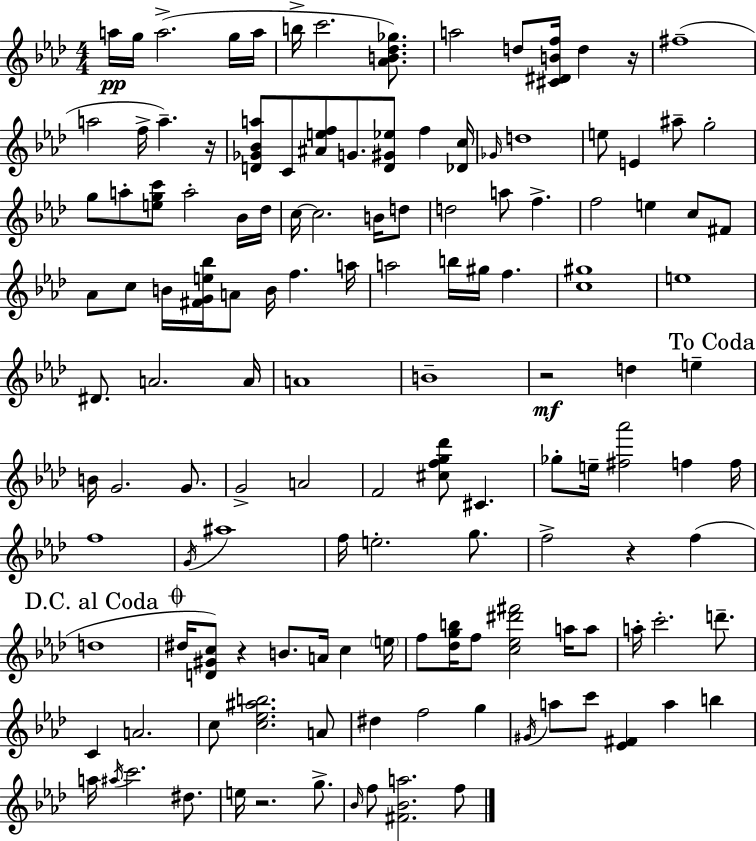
X:1
T:
M:4/4
L:1/8
K:Fm
!pp!=a/2 g/2 (!accent!=a6 g/2 =a/2 | !accent!=b/2 c'6 [A=Bd_g]3/2) | =a4 =d [^C^D=Bf]/2 =d2 z/2 | (!tenuto!^f8 |
=a4 !accent!f/2 !tenuto!=a3) z/2 | [=D_GB=a] C [^A=ef] =G3/2 [=D^G_e] f2 [_Dc]/2 | {_G/2} =d8 | =e =E2 !tenuto!^a .g4 |
g .=a [=egc'] .=a4 B/2 d/2 | c/2- c6 =B/2 =d | =d4 =a !accent!f3 | f4 =e2 c ^F |
A c =B/2 [^FG=e_b]/2 =A =B/2 =f3 =a/2 | =a4 =b/2 ^g/2 f3 | [c^g]8 | =e8 |
^D3/2 =A6 =A/2 | =A8 | !tenuto!=B8 | !mf!z4 =d2 !tenuto!=e2 "^To Coda"|
=B/2 G6 G3/2 | !accent!G4 =A4 | F4 [^cfgd'] ^C3 | ._g !tenuto!=e/2 [^fa']4 =f2 =f/2 |
f8 | {/G/2} ^a8 | f/2 .=e6 g3/2 | !accent!f4 z2 (f2 |
=d8 "^D.C. al Coda"| !coda!^d/2 [=D^Gc]) z2 =B3/2 =A/2 c2 =e/2 | f [dg=b]/2 f [ce^d'^f']4 =a/2 =a | .=a/2 .c'6 !tenuto!=d'3/2 |
C2 =A6 | c [ce^a=b]6 =A | ^d2 f4 g2 | {/^G/2} =a c' [E^F]2 =a2 =b2 |
=a/2 {/^a/2} c'6 ^d3/2 | =e/2 z6 !accent!g3/2 | {B/2} f [^FB=a]6 =f |]